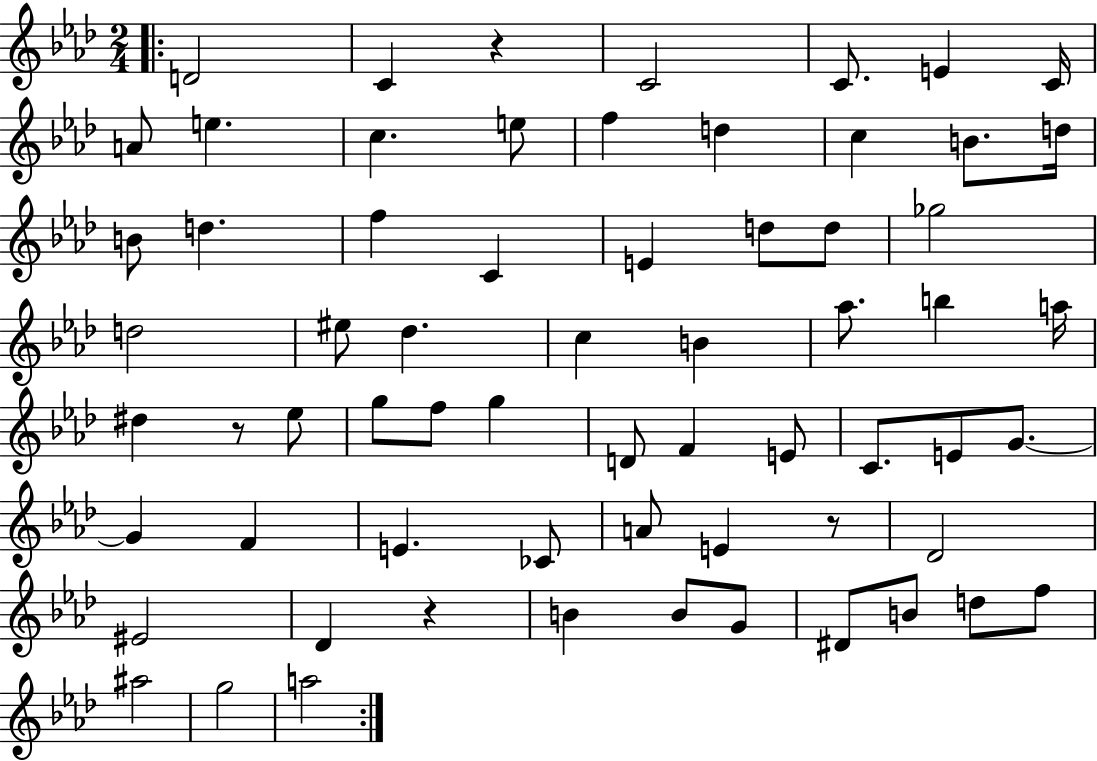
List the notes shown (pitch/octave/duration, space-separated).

D4/h C4/q R/q C4/h C4/e. E4/q C4/s A4/e E5/q. C5/q. E5/e F5/q D5/q C5/q B4/e. D5/s B4/e D5/q. F5/q C4/q E4/q D5/e D5/e Gb5/h D5/h E#5/e Db5/q. C5/q B4/q Ab5/e. B5/q A5/s D#5/q R/e Eb5/e G5/e F5/e G5/q D4/e F4/q E4/e C4/e. E4/e G4/e. G4/q F4/q E4/q. Cb4/e A4/e E4/q R/e Db4/h E#4/h Db4/q R/q B4/q B4/e G4/e D#4/e B4/e D5/e F5/e A#5/h G5/h A5/h